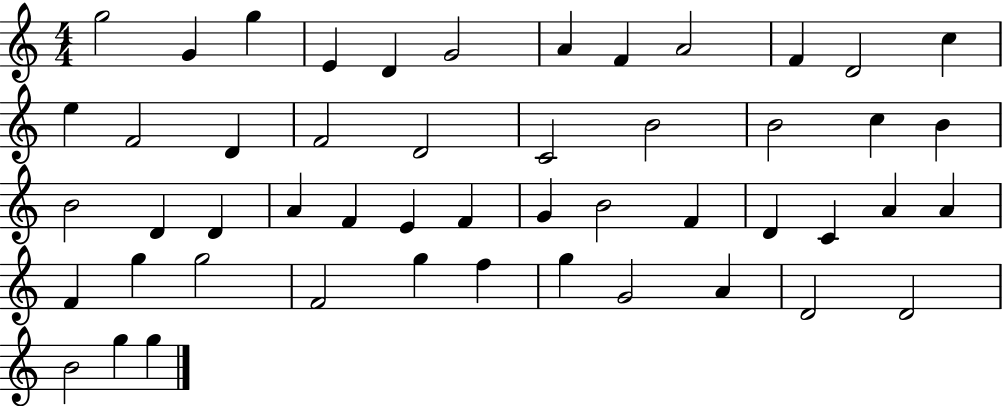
X:1
T:
M:4/4
L:1/8
K:C
g4 G2 g2 | E2 D2 G4 | A2 F2 A4 | F2 D4 c2 |
e2 F4 D2 | F4 D4 | C4 B4 | B4 c2 B2 |
B4 D2 D2 | A2 F2 E2 F2 | G2 B4 F2 | D2 C2 A2 A2 |
F2 g2 g4 | F4 g2 f2 | g2 G4 A2 | D4 D4 |
B4 g2 g2 |]